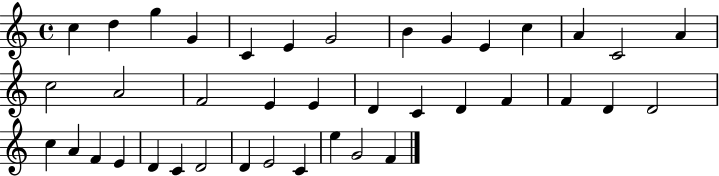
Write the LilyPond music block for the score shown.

{
  \clef treble
  \time 4/4
  \defaultTimeSignature
  \key c \major
  c''4 d''4 g''4 g'4 | c'4 e'4 g'2 | b'4 g'4 e'4 c''4 | a'4 c'2 a'4 | \break c''2 a'2 | f'2 e'4 e'4 | d'4 c'4 d'4 f'4 | f'4 d'4 d'2 | \break c''4 a'4 f'4 e'4 | d'4 c'4 d'2 | d'4 e'2 c'4 | e''4 g'2 f'4 | \break \bar "|."
}